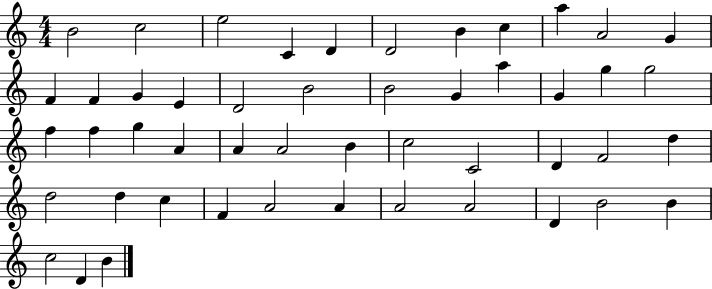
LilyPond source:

{
  \clef treble
  \numericTimeSignature
  \time 4/4
  \key c \major
  b'2 c''2 | e''2 c'4 d'4 | d'2 b'4 c''4 | a''4 a'2 g'4 | \break f'4 f'4 g'4 e'4 | d'2 b'2 | b'2 g'4 a''4 | g'4 g''4 g''2 | \break f''4 f''4 g''4 a'4 | a'4 a'2 b'4 | c''2 c'2 | d'4 f'2 d''4 | \break d''2 d''4 c''4 | f'4 a'2 a'4 | a'2 a'2 | d'4 b'2 b'4 | \break c''2 d'4 b'4 | \bar "|."
}